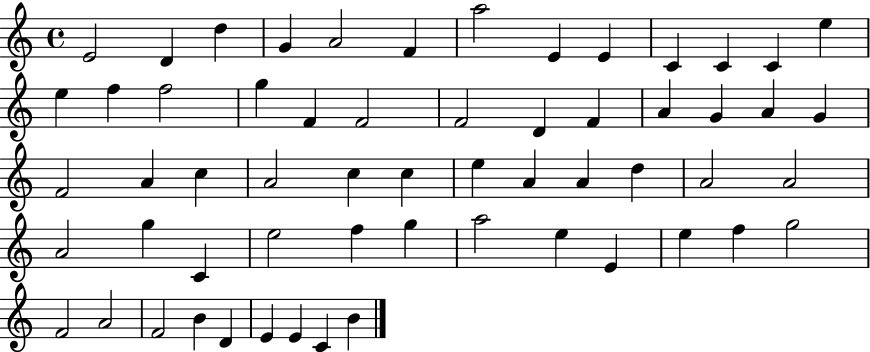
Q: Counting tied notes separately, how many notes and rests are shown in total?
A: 59